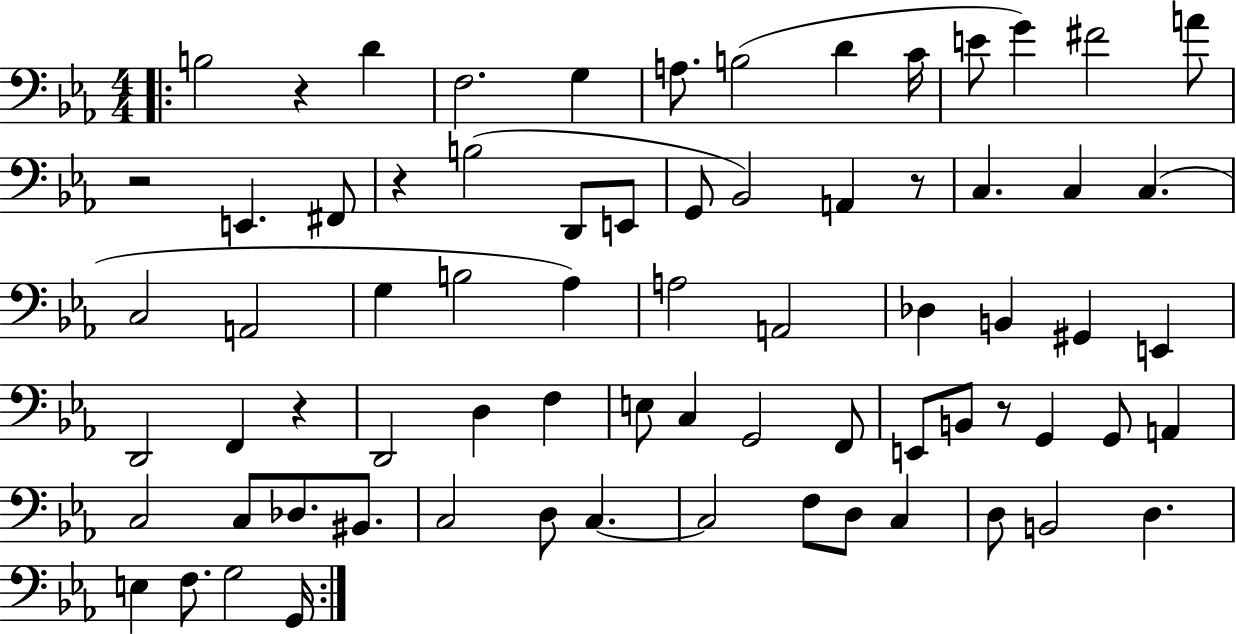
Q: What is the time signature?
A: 4/4